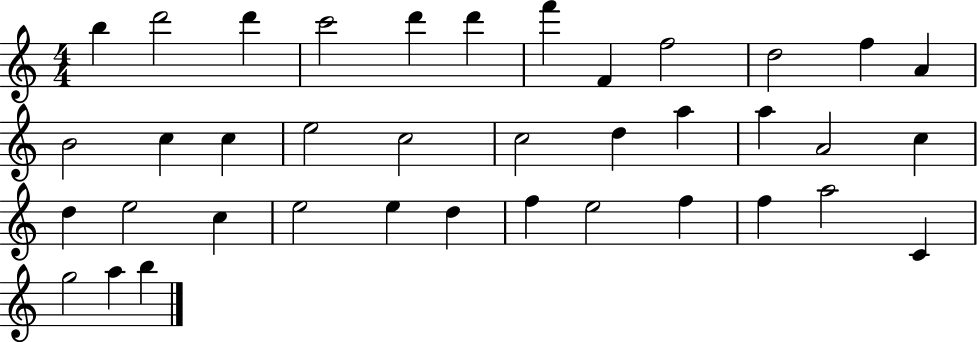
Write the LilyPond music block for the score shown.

{
  \clef treble
  \numericTimeSignature
  \time 4/4
  \key c \major
  b''4 d'''2 d'''4 | c'''2 d'''4 d'''4 | f'''4 f'4 f''2 | d''2 f''4 a'4 | \break b'2 c''4 c''4 | e''2 c''2 | c''2 d''4 a''4 | a''4 a'2 c''4 | \break d''4 e''2 c''4 | e''2 e''4 d''4 | f''4 e''2 f''4 | f''4 a''2 c'4 | \break g''2 a''4 b''4 | \bar "|."
}